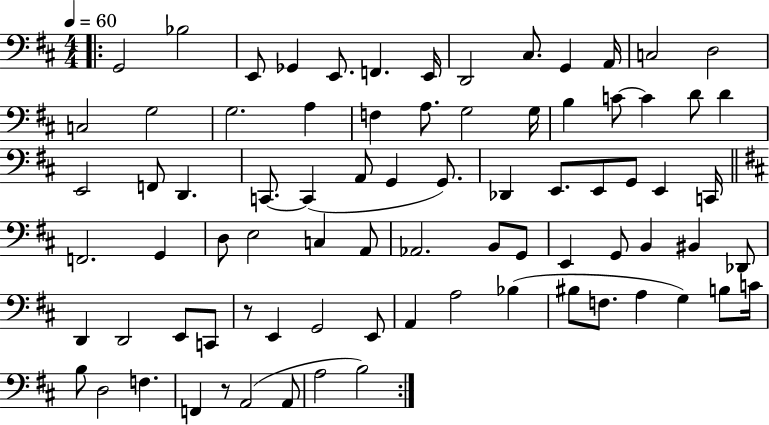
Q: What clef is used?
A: bass